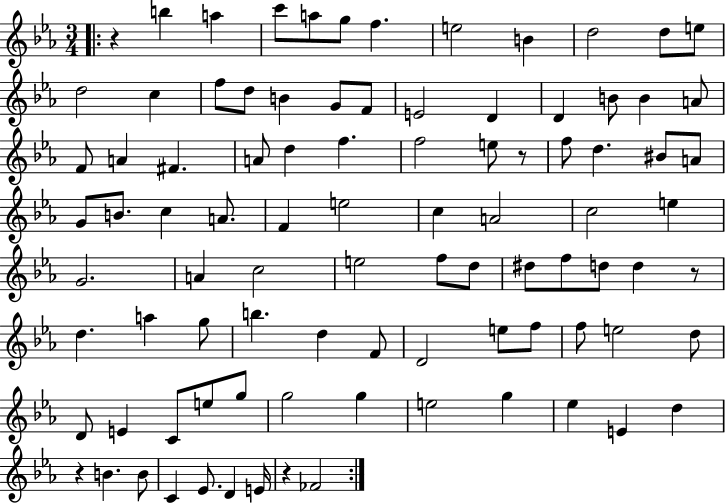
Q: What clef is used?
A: treble